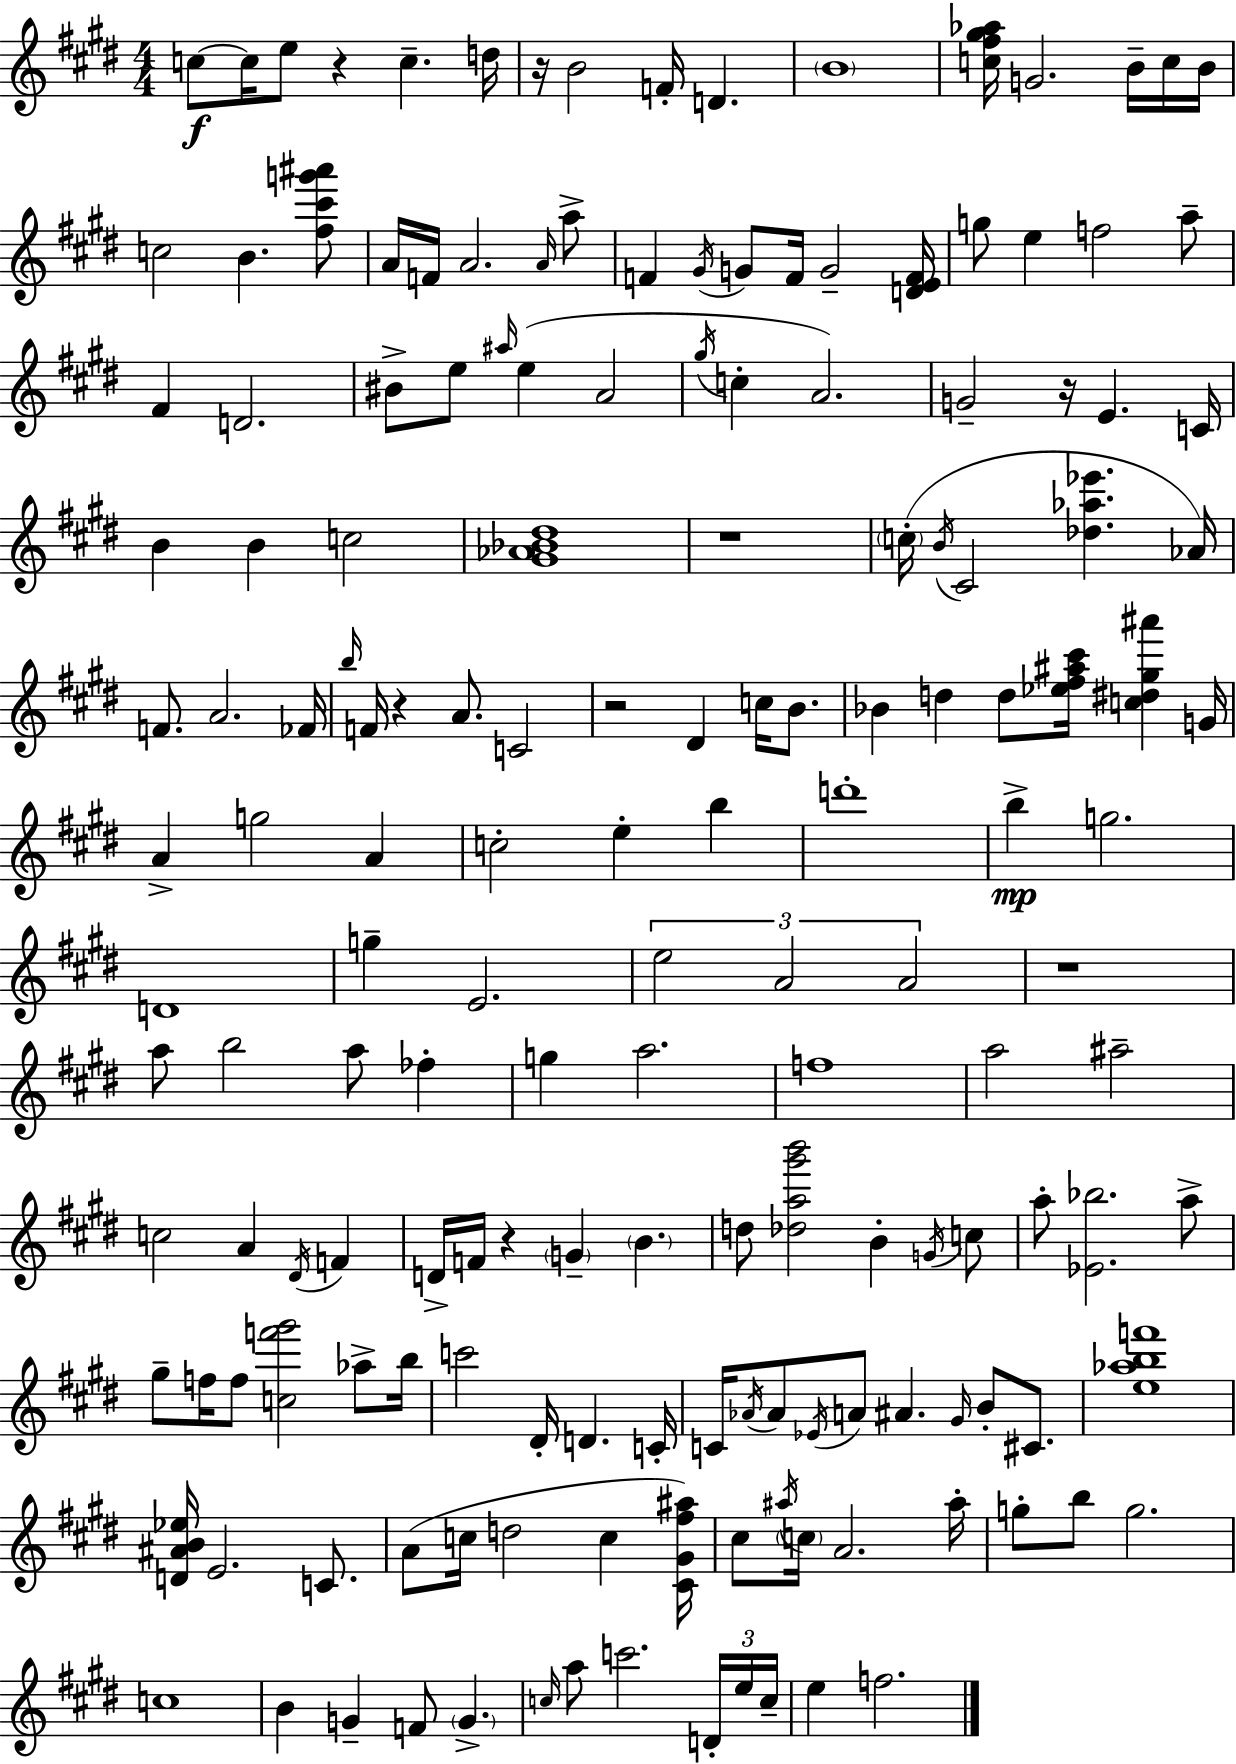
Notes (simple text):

C5/e C5/s E5/e R/q C5/q. D5/s R/s B4/h F4/s D4/q. B4/w [C5,F#5,G#5,Ab5]/s G4/h. B4/s C5/s B4/s C5/h B4/q. [F#5,C#6,G6,A#6]/e A4/s F4/s A4/h. {A4/s} A5/e F4/q {G#4/s} G4/e F4/s G4/h [D4,E4,F4]/s G5/e E5/q F5/h A5/e F#4/q D4/h. B#4/e E5/e {A#5/s} E5/q A4/h {G#5/s} C5/q A4/h. G4/h R/s E4/q. C4/s B4/q B4/q C5/h [G#4,Ab4,Bb4,D#5]/w R/w C5/s {B4/s} C#4/h [Db5,Ab5,Eb6]/q. Ab4/s F4/e. A4/h. Fb4/s {B5/s} F4/s R/q A4/e. C4/h R/h D#4/q C5/s B4/e. Bb4/q D5/q D5/e [Eb5,F#5,A#5,C#6]/s [C5,D#5,G#5,A#6]/q G4/s A4/q G5/h A4/q C5/h E5/q B5/q D6/w B5/q G5/h. D4/w G5/q E4/h. 3(E5/h A4/h A4/h) R/w A5/e B5/h A5/e Fb5/q G5/q A5/h. F5/w A5/h A#5/h C5/h A4/q {D#4/s} F4/q D4/s F4/s R/q G4/q B4/q. D5/e [Db5,A5,G#6,B6]/h B4/q {G4/s} C5/e A5/e [Eb4,Bb5]/h. A5/e G#5/e F5/s F5/e [C5,F6,G#6]/h Ab5/e B5/s C6/h D#4/s D4/q. C4/s C4/s {Ab4/s} Ab4/e {Eb4/s} A4/e A#4/q. {G#4/s} B4/e C#4/e. [E5,Ab5,B5,F6]/w [D4,A#4,B4,Eb5]/s E4/h. C4/e. A4/e C5/s D5/h C5/q [C#4,G#4,F#5,A#5]/s C#5/e {A#5/s} C5/s A4/h. A#5/s G5/e B5/e G5/h. C5/w B4/q G4/q F4/e G4/q. {C5/s} A5/e C6/h. 3(D4/s E5/s C5/s) E5/q F5/h.